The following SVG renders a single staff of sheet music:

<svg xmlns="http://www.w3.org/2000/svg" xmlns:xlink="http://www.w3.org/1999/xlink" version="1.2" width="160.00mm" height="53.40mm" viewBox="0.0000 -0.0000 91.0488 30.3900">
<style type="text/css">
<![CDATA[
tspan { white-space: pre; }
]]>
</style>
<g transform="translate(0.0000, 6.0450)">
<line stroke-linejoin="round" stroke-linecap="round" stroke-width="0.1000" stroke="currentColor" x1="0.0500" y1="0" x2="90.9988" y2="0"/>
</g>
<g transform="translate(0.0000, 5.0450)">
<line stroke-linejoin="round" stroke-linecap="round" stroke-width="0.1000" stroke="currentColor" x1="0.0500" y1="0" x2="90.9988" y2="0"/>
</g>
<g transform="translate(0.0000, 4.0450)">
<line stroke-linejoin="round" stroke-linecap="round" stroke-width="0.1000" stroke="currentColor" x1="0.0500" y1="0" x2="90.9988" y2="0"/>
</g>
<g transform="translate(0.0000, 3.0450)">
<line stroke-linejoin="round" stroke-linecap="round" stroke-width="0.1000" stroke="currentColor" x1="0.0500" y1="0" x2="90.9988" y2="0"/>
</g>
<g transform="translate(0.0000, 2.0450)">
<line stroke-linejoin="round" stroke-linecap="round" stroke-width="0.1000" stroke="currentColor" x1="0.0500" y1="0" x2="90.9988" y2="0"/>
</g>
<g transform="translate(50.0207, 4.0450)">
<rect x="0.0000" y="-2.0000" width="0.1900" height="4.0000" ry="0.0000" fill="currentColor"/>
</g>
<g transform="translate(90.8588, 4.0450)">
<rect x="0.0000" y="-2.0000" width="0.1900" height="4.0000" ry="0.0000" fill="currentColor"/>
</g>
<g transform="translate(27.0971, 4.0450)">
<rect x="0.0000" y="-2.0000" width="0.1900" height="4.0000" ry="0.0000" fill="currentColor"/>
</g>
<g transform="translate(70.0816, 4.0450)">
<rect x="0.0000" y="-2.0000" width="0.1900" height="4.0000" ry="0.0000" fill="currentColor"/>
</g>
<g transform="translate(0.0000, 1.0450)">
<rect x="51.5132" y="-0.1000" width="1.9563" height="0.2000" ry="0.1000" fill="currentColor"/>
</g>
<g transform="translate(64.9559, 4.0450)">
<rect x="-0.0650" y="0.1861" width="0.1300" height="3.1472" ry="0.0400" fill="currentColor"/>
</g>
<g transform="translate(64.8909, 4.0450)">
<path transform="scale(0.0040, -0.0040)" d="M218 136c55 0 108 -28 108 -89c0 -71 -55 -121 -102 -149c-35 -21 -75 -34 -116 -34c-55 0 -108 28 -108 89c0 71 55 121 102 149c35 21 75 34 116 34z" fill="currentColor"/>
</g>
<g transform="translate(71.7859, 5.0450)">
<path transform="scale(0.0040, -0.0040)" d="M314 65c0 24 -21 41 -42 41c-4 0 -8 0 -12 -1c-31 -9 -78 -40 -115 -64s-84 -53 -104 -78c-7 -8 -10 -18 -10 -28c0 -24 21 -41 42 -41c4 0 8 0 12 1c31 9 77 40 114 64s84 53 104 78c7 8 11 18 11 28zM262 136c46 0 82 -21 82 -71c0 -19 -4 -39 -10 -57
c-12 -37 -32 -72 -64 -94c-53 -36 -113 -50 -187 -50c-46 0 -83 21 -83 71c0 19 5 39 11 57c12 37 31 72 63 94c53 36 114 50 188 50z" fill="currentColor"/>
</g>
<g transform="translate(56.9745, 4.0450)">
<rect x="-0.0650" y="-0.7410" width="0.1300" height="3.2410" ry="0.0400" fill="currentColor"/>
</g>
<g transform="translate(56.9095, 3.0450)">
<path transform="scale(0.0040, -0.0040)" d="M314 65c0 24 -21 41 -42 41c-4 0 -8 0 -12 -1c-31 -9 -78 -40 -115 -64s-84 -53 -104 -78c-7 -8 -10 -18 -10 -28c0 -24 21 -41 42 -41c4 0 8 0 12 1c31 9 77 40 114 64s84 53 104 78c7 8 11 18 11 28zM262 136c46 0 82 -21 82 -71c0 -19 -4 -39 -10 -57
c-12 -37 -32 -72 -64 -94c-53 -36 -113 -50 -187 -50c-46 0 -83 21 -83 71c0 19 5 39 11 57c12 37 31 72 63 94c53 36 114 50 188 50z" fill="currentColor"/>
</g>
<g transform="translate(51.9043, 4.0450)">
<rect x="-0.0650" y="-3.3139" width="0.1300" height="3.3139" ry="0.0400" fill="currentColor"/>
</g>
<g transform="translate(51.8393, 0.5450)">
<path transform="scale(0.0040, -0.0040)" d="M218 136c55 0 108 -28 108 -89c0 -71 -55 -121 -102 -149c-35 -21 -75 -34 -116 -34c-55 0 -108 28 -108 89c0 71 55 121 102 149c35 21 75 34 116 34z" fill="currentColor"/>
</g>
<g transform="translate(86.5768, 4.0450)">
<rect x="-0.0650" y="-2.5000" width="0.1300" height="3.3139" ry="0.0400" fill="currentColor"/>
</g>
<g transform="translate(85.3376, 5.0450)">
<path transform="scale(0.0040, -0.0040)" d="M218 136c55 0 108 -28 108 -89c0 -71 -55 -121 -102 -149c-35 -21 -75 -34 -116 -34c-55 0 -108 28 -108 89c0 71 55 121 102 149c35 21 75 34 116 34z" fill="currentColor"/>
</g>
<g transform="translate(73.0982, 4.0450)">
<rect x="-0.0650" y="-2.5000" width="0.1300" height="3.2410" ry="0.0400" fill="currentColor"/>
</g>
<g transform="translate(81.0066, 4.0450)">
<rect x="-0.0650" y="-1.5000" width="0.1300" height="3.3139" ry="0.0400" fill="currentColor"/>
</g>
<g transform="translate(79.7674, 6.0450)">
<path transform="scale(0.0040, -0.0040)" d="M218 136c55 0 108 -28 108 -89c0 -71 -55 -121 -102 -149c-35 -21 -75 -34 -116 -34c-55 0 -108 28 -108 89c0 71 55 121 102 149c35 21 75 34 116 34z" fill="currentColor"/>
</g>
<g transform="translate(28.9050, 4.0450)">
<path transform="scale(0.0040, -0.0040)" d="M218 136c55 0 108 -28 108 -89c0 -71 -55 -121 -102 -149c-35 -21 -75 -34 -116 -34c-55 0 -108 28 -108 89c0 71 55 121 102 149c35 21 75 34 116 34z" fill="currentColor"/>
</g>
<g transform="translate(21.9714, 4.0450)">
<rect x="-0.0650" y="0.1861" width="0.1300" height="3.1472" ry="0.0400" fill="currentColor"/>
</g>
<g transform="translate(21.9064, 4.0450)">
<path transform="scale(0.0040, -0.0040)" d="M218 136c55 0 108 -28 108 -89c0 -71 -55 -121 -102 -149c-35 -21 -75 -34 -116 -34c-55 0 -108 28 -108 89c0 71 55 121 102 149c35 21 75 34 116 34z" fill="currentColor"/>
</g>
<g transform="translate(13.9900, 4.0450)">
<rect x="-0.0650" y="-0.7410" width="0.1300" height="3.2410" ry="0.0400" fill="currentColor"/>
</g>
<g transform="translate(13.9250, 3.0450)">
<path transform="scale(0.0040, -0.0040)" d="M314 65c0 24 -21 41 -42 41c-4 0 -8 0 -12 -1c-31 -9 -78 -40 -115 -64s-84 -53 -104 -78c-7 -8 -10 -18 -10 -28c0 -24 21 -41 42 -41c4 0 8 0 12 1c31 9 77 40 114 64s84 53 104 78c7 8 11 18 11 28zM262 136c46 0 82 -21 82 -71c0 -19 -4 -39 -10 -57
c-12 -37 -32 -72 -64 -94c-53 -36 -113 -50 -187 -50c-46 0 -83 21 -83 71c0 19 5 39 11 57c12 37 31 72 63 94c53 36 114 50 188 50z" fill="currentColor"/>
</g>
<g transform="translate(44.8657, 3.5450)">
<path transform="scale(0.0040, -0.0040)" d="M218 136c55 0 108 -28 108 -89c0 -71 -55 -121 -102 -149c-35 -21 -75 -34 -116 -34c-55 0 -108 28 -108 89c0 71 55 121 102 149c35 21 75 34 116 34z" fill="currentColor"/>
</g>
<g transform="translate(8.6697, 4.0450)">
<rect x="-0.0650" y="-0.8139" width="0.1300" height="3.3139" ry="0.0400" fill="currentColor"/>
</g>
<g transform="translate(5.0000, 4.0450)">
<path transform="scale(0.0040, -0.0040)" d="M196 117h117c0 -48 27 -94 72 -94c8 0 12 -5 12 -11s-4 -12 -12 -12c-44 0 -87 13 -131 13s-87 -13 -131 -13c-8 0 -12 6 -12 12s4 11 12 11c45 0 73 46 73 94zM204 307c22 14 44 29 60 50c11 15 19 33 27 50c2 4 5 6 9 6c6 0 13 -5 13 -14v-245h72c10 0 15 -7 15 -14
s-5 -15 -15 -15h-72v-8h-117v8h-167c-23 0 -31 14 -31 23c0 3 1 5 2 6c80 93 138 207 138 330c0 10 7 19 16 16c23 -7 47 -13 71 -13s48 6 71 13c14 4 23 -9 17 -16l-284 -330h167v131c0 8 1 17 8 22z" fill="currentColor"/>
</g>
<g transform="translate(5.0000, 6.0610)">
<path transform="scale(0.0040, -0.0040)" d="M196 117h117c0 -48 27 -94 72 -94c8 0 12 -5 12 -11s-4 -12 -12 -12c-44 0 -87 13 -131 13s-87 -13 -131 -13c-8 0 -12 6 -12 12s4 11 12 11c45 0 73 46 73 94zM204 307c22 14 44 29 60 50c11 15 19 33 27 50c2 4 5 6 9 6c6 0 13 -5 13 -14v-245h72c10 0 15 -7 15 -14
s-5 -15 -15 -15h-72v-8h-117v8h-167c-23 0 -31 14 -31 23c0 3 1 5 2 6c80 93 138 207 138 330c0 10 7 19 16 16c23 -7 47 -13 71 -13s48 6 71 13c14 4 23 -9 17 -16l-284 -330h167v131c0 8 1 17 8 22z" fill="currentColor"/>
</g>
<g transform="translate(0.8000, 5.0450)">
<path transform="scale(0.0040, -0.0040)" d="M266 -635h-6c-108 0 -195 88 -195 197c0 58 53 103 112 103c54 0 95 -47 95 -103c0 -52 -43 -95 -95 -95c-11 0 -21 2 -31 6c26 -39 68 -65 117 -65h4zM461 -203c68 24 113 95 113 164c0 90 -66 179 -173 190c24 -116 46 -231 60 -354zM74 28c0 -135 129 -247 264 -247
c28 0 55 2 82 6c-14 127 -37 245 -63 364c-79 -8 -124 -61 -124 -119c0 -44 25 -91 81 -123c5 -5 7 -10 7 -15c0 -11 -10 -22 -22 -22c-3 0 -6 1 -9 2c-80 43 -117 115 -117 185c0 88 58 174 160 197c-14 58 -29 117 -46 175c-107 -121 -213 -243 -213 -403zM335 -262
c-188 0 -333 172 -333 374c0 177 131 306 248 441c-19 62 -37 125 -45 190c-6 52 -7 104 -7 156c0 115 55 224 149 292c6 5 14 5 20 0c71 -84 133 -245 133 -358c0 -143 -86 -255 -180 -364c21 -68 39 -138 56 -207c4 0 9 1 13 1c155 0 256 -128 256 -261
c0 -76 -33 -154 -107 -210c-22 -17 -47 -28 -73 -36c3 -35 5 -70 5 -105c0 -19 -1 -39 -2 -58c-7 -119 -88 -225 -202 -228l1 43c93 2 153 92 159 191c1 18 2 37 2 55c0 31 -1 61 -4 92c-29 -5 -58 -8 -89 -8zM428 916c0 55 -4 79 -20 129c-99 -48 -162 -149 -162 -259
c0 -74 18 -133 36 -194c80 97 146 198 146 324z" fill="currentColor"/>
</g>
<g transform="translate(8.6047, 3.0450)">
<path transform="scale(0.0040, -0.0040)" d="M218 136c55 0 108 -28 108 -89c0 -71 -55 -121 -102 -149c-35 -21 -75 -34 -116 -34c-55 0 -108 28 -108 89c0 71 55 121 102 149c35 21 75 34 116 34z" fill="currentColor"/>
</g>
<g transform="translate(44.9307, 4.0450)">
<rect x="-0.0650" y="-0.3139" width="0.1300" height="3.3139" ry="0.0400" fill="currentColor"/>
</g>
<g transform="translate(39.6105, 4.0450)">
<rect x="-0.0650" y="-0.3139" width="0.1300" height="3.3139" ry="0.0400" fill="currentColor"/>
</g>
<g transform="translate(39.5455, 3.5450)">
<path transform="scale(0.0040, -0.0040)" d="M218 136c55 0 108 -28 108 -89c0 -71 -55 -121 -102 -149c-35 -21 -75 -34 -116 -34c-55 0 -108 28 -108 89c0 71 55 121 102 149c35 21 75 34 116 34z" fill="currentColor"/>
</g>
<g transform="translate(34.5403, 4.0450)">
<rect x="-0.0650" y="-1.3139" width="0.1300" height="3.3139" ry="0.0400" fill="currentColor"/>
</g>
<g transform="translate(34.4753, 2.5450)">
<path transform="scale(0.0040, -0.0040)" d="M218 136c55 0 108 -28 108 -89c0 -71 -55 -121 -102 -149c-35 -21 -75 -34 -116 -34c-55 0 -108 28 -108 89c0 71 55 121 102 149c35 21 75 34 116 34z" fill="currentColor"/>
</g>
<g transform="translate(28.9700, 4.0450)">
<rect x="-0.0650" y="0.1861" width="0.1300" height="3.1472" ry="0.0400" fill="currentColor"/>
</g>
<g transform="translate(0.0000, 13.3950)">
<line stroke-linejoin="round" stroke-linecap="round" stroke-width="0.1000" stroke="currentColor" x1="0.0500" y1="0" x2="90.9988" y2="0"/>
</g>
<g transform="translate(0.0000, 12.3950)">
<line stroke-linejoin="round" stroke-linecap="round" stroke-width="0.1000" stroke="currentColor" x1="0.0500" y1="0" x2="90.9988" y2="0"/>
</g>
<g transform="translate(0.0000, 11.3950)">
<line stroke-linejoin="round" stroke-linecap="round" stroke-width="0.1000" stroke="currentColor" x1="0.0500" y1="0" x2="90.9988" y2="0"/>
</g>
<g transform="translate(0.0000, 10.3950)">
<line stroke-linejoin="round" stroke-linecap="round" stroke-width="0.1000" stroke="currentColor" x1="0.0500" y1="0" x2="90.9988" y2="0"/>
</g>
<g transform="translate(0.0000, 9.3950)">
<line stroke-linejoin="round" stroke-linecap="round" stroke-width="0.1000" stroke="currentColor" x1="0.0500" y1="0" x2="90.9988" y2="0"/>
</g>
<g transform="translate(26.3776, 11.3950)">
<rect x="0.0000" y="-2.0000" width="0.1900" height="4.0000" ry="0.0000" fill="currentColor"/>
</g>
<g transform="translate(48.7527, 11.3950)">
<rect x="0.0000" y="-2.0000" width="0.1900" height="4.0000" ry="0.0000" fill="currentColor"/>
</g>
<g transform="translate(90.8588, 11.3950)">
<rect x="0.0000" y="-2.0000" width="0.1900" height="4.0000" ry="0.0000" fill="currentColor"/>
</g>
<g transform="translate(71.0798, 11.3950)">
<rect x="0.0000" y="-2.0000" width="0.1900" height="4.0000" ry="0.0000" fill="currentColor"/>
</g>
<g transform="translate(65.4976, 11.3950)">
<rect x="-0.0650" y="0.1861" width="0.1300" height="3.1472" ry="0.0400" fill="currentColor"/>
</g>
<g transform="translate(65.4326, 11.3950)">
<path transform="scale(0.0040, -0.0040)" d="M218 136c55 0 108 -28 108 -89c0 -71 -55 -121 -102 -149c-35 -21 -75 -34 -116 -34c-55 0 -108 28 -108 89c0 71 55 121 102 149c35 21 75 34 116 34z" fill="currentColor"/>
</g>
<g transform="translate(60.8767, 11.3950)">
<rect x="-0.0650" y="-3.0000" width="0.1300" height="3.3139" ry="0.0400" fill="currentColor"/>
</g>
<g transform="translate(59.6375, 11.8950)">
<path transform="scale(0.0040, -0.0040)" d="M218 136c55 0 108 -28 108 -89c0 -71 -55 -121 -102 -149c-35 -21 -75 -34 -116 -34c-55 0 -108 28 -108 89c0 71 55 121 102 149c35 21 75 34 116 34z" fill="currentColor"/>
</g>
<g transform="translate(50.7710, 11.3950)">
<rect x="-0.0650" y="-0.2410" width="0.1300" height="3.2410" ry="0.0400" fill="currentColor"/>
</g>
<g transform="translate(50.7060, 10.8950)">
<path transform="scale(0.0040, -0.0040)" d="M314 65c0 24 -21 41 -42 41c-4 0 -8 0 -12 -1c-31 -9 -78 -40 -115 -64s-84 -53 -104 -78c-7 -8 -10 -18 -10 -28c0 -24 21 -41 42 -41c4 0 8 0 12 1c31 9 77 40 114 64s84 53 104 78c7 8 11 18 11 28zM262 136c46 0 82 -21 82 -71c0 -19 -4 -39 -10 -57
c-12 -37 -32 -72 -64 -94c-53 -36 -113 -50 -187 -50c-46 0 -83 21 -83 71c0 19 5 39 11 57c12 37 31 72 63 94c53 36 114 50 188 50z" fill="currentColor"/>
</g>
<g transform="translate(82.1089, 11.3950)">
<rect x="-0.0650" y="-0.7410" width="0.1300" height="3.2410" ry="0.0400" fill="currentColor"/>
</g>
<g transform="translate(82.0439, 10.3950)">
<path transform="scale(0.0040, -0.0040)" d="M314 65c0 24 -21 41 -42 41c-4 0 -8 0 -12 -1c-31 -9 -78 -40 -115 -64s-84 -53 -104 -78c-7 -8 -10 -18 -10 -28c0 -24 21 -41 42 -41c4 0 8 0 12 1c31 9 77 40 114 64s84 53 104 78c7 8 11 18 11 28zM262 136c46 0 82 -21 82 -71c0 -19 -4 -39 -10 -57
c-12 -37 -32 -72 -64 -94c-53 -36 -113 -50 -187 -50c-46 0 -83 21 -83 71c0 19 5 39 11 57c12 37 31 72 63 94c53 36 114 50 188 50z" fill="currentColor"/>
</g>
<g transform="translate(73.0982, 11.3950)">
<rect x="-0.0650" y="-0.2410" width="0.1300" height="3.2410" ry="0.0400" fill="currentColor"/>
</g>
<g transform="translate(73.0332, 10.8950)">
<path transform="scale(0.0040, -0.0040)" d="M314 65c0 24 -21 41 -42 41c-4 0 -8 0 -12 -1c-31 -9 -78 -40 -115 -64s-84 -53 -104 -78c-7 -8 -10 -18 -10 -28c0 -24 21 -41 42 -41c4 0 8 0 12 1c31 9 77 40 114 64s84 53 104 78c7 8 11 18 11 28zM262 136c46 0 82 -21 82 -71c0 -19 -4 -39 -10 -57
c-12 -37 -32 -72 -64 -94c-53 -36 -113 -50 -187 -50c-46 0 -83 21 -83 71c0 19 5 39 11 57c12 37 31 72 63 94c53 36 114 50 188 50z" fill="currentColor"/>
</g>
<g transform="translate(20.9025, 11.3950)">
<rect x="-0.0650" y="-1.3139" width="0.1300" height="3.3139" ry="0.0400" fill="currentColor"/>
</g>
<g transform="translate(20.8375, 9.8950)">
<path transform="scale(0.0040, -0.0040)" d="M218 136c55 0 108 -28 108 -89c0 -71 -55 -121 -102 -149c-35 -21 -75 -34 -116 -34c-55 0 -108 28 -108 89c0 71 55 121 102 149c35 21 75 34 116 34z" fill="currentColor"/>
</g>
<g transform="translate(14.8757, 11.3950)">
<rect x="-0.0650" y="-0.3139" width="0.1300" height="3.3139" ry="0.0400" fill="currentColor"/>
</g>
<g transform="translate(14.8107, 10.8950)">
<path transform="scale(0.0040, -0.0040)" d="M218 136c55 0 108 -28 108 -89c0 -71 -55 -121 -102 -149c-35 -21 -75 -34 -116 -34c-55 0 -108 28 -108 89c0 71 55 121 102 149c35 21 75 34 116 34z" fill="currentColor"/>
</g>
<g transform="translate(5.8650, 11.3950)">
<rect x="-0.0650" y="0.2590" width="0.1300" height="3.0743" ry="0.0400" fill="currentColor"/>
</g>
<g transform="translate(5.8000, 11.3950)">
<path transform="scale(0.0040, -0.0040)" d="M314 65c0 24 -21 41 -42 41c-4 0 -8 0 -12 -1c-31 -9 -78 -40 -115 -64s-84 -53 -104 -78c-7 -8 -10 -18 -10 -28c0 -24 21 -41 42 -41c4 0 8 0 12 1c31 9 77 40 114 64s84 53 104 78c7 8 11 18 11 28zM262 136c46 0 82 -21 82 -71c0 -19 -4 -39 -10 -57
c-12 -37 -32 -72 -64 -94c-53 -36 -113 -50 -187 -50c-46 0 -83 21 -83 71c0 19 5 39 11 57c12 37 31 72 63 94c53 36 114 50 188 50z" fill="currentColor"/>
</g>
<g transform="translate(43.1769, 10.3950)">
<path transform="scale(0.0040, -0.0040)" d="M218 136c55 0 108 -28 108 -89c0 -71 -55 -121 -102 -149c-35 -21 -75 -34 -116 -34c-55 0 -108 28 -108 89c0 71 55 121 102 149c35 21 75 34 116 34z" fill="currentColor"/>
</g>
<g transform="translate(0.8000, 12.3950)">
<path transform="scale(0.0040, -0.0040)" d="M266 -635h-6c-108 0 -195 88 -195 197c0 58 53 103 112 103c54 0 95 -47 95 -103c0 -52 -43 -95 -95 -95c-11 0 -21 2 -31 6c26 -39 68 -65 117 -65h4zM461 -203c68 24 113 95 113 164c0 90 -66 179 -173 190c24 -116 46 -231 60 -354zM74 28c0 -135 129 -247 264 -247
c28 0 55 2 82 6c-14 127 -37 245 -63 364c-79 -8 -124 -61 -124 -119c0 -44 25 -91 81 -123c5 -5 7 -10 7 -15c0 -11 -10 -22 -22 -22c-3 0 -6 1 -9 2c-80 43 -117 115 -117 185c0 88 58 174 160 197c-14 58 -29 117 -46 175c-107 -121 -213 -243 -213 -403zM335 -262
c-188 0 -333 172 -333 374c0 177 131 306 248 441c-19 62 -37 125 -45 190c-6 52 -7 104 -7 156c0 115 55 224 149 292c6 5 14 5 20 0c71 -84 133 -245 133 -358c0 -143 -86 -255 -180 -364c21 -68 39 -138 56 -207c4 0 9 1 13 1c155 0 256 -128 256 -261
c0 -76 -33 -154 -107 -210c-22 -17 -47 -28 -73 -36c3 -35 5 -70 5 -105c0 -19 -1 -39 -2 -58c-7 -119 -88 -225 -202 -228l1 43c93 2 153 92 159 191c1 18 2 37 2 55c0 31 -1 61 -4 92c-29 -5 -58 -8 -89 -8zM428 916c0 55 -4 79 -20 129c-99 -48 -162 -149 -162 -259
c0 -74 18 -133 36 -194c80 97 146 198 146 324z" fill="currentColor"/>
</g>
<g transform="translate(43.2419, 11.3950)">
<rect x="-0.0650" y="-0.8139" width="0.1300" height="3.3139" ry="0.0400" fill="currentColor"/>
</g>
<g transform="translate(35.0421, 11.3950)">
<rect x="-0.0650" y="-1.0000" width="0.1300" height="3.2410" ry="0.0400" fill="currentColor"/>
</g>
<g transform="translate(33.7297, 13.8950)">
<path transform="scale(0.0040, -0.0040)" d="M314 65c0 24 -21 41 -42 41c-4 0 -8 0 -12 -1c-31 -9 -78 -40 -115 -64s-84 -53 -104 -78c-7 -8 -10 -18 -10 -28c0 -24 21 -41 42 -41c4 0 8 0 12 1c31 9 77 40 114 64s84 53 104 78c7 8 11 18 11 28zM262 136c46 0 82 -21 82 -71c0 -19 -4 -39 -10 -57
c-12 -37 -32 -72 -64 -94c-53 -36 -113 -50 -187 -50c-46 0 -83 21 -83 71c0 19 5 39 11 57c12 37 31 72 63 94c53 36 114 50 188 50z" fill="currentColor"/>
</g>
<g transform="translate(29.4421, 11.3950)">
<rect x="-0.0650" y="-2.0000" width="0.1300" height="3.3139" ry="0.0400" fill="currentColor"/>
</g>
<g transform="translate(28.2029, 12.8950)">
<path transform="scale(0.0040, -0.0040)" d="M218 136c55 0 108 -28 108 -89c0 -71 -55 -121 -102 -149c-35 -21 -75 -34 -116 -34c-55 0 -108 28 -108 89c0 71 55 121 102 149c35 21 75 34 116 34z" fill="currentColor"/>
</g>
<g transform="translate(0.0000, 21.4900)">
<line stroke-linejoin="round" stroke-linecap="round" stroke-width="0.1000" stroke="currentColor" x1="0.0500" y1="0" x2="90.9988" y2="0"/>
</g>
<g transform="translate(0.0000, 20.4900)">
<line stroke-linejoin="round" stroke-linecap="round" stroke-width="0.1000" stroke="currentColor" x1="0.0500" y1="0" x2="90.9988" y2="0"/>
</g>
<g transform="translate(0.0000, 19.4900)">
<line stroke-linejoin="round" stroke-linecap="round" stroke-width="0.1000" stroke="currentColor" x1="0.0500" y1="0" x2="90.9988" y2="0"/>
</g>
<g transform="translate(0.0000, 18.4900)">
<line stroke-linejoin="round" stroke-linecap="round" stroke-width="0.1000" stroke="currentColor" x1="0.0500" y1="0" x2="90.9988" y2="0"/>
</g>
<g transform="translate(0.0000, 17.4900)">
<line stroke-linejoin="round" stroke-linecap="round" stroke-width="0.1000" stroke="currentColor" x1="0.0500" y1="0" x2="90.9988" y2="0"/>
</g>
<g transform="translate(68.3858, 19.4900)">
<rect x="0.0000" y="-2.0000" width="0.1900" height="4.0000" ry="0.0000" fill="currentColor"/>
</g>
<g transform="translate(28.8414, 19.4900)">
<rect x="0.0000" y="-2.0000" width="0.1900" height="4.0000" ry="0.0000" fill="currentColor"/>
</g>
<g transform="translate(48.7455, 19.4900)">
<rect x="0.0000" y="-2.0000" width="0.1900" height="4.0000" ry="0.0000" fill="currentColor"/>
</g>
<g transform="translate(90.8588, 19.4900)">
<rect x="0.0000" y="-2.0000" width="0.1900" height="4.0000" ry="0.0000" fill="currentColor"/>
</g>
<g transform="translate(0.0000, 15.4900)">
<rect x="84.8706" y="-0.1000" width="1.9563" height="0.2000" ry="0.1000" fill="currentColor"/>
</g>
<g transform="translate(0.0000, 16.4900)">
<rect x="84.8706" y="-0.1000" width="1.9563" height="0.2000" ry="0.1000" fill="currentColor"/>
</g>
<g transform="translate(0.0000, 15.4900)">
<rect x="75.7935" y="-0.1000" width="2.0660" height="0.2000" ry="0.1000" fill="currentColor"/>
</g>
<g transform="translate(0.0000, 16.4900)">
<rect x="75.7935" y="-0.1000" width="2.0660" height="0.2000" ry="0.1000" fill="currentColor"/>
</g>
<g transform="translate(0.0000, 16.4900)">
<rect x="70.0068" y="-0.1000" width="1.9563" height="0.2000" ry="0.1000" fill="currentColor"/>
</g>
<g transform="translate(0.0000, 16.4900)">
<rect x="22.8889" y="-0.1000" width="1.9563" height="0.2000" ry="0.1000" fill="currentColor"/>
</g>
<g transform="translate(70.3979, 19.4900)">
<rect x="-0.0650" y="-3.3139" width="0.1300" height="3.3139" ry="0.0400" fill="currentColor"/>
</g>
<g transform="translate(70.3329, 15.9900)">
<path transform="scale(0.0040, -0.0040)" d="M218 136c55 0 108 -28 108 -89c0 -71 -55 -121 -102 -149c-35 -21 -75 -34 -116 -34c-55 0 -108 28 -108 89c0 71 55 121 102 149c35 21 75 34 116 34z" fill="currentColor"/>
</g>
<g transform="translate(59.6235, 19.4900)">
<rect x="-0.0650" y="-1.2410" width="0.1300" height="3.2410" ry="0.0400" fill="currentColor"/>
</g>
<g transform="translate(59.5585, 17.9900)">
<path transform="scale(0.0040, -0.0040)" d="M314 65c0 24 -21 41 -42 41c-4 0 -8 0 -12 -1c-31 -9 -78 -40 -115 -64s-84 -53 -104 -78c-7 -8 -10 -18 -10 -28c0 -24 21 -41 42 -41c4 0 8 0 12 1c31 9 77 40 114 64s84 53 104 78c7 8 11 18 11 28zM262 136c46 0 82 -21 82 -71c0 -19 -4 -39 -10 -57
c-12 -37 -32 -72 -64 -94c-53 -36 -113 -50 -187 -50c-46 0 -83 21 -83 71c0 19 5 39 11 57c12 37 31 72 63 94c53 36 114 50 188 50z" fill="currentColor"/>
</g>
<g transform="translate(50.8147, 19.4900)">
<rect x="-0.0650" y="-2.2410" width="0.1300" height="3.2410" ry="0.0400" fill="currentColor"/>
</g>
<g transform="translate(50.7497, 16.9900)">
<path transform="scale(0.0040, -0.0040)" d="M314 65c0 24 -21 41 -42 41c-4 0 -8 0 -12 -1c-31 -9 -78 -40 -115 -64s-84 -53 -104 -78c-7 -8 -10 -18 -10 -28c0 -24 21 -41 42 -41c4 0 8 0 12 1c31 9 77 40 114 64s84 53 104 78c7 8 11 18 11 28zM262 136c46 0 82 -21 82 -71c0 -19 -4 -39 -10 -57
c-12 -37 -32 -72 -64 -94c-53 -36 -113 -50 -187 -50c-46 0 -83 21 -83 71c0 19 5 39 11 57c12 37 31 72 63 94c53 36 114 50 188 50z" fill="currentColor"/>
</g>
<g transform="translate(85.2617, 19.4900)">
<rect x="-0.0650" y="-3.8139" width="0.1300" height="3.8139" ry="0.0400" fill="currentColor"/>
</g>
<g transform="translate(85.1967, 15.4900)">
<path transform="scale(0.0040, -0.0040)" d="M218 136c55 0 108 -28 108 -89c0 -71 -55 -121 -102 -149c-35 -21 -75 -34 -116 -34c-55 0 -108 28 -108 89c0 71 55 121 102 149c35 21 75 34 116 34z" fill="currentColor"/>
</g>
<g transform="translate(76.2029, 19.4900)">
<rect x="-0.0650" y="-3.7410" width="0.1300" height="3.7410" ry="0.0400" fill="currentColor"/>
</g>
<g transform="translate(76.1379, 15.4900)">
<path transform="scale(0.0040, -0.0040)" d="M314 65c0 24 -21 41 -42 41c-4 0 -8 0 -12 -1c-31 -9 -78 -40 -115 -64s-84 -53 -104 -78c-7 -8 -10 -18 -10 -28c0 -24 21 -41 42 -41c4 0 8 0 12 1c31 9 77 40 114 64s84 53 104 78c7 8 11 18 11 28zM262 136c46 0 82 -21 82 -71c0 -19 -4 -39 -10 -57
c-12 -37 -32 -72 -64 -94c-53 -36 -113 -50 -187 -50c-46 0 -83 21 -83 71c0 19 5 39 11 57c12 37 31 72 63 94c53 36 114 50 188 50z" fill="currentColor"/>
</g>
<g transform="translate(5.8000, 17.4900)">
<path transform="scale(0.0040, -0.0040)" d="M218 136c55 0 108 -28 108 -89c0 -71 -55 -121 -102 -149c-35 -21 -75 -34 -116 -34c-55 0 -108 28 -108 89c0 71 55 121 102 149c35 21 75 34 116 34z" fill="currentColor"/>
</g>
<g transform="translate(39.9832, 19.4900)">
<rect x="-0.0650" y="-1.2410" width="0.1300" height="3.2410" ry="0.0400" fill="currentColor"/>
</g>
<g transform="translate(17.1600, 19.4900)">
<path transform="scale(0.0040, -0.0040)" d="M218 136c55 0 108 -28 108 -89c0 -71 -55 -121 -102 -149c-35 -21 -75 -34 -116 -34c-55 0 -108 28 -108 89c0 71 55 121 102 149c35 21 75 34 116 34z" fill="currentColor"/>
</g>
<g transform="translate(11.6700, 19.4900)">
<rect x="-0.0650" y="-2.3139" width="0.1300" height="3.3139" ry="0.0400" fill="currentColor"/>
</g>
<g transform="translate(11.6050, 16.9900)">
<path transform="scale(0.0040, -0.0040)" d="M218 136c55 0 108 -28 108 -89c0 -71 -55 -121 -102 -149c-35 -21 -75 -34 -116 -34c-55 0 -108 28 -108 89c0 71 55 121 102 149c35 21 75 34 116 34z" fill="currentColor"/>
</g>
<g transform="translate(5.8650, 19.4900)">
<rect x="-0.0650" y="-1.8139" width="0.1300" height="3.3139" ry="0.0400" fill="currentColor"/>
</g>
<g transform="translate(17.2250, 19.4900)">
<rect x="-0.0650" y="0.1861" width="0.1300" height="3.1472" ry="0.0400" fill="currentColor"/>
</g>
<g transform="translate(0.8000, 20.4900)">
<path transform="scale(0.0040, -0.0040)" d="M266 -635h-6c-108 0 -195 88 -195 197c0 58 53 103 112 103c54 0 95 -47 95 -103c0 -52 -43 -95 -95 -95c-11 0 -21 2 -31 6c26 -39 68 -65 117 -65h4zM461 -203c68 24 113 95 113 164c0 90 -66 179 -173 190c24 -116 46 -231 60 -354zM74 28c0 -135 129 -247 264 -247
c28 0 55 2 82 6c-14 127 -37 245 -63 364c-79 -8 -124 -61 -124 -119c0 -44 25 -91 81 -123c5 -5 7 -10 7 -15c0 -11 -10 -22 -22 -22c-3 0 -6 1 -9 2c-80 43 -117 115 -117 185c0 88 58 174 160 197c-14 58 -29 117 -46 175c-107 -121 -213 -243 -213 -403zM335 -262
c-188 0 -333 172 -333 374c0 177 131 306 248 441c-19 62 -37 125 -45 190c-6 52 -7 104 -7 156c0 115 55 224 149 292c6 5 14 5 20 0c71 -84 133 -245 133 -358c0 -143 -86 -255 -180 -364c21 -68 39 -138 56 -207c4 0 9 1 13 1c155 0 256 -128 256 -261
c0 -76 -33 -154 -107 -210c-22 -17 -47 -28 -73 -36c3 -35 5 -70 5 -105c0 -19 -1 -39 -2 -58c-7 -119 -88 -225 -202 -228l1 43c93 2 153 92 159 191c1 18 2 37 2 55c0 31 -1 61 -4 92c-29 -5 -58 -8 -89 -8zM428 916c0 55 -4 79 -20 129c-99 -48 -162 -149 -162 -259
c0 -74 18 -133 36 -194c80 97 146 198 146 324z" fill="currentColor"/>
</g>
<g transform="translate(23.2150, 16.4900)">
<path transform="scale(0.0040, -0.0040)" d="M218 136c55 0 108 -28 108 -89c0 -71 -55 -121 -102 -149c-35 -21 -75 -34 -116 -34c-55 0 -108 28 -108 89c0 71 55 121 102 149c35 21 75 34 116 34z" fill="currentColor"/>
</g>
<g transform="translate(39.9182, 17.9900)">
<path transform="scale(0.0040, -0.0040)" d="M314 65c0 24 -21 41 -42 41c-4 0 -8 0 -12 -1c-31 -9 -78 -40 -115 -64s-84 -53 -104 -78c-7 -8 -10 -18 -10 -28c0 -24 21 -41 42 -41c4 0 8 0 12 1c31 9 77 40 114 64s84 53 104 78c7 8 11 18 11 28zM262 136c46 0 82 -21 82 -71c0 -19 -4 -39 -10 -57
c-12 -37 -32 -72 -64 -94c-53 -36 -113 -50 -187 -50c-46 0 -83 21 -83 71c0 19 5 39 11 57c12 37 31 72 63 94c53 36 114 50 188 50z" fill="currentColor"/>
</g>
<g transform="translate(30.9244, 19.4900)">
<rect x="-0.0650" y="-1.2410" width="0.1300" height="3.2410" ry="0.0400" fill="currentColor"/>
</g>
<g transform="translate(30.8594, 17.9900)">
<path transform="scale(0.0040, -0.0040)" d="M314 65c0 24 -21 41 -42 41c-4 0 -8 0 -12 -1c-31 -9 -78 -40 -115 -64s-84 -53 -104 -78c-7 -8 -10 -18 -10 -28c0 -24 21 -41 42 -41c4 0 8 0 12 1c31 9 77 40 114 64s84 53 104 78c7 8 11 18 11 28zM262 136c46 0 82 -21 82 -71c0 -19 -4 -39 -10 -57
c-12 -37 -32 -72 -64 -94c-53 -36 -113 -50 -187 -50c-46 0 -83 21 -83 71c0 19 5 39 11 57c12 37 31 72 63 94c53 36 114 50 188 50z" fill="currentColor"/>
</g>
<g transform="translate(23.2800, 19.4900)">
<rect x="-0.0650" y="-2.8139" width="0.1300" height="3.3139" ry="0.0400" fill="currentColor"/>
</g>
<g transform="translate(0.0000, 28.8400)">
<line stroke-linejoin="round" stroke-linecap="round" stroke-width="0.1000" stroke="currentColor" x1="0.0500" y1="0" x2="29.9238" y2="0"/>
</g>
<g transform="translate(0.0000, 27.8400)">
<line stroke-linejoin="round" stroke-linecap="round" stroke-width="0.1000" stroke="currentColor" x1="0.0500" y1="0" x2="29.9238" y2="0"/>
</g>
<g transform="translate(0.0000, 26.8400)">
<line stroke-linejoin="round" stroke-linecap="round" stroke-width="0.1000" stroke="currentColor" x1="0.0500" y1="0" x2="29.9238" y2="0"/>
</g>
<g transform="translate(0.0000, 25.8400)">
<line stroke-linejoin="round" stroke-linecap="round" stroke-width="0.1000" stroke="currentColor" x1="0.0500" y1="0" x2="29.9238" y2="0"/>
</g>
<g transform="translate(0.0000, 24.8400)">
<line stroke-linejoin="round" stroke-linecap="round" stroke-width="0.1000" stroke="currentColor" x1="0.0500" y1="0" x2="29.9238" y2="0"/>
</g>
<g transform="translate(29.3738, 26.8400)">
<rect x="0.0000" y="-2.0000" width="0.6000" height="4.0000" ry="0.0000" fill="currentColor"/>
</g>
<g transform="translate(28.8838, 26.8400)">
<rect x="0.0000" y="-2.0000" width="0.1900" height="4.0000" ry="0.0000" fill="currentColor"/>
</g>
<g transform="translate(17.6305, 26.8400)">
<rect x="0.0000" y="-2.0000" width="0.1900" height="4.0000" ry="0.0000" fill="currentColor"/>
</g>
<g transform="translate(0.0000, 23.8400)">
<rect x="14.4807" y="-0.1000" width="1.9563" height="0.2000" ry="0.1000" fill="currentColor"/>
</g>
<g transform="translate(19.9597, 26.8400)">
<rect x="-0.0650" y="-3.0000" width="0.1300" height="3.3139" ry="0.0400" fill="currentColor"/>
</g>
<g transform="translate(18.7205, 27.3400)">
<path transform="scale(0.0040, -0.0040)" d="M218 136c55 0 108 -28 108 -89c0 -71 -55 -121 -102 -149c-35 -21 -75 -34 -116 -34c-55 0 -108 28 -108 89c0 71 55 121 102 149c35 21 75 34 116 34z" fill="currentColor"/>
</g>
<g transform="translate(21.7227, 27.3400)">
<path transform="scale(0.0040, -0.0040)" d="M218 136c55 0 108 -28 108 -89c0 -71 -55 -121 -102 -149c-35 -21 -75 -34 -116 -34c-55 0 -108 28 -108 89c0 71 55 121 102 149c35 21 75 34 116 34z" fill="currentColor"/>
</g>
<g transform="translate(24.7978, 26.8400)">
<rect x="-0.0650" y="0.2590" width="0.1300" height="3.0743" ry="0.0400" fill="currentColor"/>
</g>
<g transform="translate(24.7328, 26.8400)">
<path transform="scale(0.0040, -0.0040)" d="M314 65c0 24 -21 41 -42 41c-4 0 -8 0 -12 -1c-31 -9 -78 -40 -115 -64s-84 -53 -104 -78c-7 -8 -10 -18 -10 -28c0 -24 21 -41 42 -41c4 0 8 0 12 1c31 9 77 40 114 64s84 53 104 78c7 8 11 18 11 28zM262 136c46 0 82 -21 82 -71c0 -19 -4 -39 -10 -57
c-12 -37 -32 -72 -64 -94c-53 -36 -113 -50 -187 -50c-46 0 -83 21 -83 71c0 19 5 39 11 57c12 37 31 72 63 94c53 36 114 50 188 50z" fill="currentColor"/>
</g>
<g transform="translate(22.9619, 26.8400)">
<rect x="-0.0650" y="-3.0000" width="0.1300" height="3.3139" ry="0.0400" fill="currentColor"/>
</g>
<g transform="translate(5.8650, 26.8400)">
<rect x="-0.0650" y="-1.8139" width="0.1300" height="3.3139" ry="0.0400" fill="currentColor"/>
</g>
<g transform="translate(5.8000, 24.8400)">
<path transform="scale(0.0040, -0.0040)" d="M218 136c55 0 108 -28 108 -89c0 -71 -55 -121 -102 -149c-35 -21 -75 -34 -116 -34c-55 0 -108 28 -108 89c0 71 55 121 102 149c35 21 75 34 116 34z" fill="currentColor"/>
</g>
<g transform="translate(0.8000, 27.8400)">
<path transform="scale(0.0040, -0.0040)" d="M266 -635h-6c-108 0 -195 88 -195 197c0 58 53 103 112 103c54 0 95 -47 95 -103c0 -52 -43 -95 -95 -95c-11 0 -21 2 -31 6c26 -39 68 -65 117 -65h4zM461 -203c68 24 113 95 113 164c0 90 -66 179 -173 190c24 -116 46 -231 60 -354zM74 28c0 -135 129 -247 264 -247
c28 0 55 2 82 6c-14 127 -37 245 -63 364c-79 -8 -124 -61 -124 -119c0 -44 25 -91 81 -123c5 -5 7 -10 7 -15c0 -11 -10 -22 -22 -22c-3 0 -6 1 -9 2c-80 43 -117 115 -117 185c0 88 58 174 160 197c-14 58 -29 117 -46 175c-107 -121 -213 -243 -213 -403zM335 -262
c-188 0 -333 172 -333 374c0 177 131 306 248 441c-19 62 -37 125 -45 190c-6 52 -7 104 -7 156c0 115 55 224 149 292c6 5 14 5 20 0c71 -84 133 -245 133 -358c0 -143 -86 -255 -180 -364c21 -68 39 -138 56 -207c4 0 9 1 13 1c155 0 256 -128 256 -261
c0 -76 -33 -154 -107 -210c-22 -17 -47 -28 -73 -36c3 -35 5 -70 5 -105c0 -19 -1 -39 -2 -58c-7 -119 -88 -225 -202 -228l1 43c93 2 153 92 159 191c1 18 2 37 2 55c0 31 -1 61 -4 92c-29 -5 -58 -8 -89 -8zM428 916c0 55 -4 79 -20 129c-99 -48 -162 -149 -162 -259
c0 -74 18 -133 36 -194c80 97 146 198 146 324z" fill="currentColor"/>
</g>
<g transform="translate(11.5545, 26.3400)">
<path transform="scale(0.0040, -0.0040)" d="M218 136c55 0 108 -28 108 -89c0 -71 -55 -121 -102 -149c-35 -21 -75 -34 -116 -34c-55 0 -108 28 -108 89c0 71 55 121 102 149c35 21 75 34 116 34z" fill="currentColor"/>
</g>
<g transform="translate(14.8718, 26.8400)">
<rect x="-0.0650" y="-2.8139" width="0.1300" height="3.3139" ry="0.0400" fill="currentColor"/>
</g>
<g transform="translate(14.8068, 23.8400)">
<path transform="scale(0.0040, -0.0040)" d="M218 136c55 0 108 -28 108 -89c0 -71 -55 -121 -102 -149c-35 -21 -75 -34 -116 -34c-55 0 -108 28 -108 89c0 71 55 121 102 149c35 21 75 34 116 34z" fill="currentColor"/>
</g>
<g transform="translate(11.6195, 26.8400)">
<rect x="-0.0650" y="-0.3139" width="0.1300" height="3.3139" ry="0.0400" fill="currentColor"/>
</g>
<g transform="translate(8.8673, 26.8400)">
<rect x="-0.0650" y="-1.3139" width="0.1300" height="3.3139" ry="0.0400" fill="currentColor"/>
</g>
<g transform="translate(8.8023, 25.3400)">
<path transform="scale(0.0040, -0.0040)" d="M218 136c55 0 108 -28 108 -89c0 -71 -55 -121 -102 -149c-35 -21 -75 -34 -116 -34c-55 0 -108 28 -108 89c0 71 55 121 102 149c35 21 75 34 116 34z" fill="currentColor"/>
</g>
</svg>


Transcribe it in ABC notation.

X:1
T:
M:4/4
L:1/8
K:C
d2 d4 B2 | B2 e2 c2 c2 | b2 d4 B2 | G4 E2 G2 |
B4 c2 e2 | F2 D4 d2 | c4 A2 B2 | c4 d4 |
f2 g2 B2 a2 | e4 e4 | g4 e4 | b2 c'4 c'2 |
f2 e2 c2 a2 | A2 A2 B4 |]